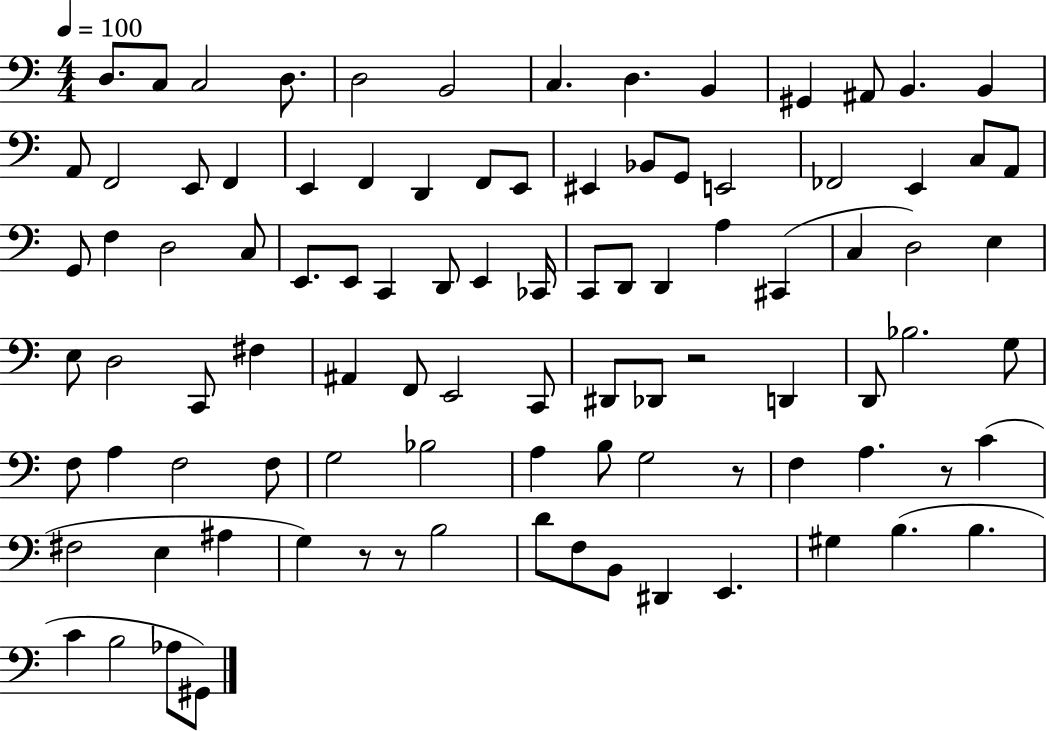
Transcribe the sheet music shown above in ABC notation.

X:1
T:
M:4/4
L:1/8
Q:1/4=100
K:C clef=bass
D,3/2 C, C,4 D,3/2 | D,4 B,,4 | C,3 D,3 B,,2 | ^G,,2 ^A,, B,,3 B,,2 |
A,, F,,4 E,, F,,2 | E,,2 F,,2 D,,2 F,, E,, | ^E,,2 _B,, G,, =E,,4 | _F,,4 E,,2 C, A,, |
G,, F,2 D,4 C, | E,,3/2 E,, C,,2 D,, E,,2 _C,,/2 | C,, D,, D,,2 A,2 (^C,,2 | C,2 D,4) E,2 |
E, D,4 C,, ^F,2 | ^A,,2 F,, E,,4 C,, | ^D,, _D,, z4 =D,,2 | D,, _B,6 G, |
F, A,2 F,4 F, | G,4 _B,4 | A,2 B, G,4 z | F,2 A,3 z (C2 |
^F,4 E,2 ^A,2 | G,2) z z B,4 | D F, B,, ^D,,2 E,,3 | ^G,2 (B,3 B,3 |
C2 B,4 _A, ^G,,) |]